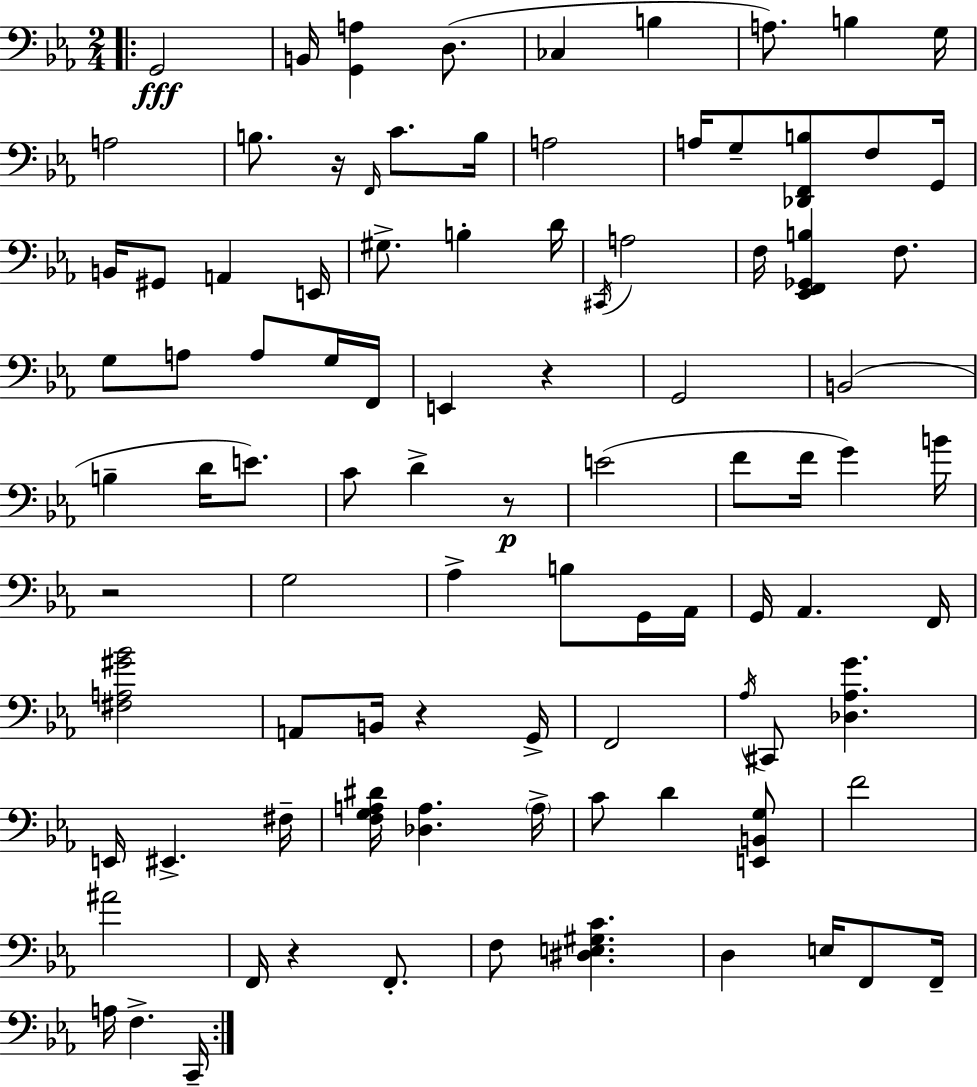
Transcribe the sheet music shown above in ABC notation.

X:1
T:
M:2/4
L:1/8
K:Eb clef=bass
|: !fff!G,,4 | =B,,/2 [G,,=A,]2 (D,3/2 | _C,2 =B,2 | =A,3/2) =B,2 G,/2 |
=A,4 | =B,3/2 z/2 {F,,/2} C3/2 =B,/2 | =A,4 | =A,/2 !tenuto!G, [_D,,F,,=B,] F, G,,/2 |
=B,,/2 ^G,, =A,,2 =E,,/2 | !accent!^G,3/2 .=B,2 D/2 | {/^C,,/2} =A,4 | F,/2 [E,,F,,_G,,=B,]2 F,3/2 |
G, =A, =A, G,/2 F,,/2 | =E,,2 z2 | G,,4 | (=B,,4 |
!tenuto!=B,2 D/2 =E3/2) | C !accent!D2 !p!z | (=E4 | F F/2 G2) =B/2 |
z4 | G,4 | !accent!A,2 =B, G,,/2 A,,/2 | G,,/2 A,,3 F,,/2 |
[^F,=A,^GB]4 | =A,, =B,,/2 z2 !accent!G,,/2 | F,,4 | {/A,/2} ^C,, [_D,A,G]3 |
=E,,/2 !accent!^E,,3 !tenuto!^F,/2 | [F,G,=A,^D]/2 [_D,=A,]3 !accent!=A,/2 | C D2 [=E,,=B,,G,] | F4 |
^A4 | F,,/2 z2 .F,,3/2 | F, [^D,=E,^G,C]3 | D,2 =E,/2 F,, !tenuto!F,,/2 |
=A,/2 !accent!F,3 !tenuto!C,,/2 :|